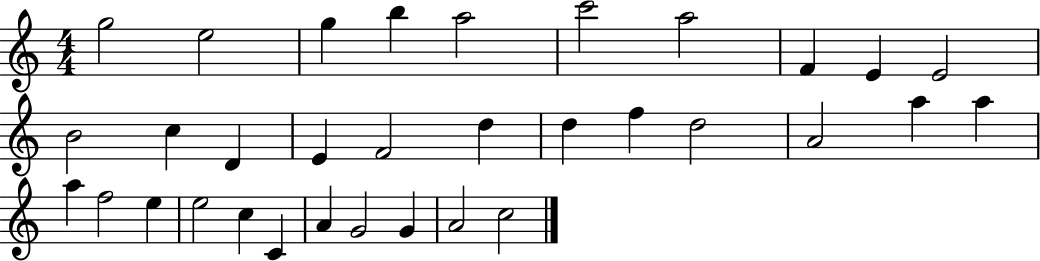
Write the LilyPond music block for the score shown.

{
  \clef treble
  \numericTimeSignature
  \time 4/4
  \key c \major
  g''2 e''2 | g''4 b''4 a''2 | c'''2 a''2 | f'4 e'4 e'2 | \break b'2 c''4 d'4 | e'4 f'2 d''4 | d''4 f''4 d''2 | a'2 a''4 a''4 | \break a''4 f''2 e''4 | e''2 c''4 c'4 | a'4 g'2 g'4 | a'2 c''2 | \break \bar "|."
}